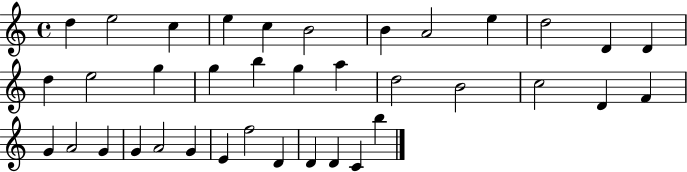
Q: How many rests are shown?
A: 0